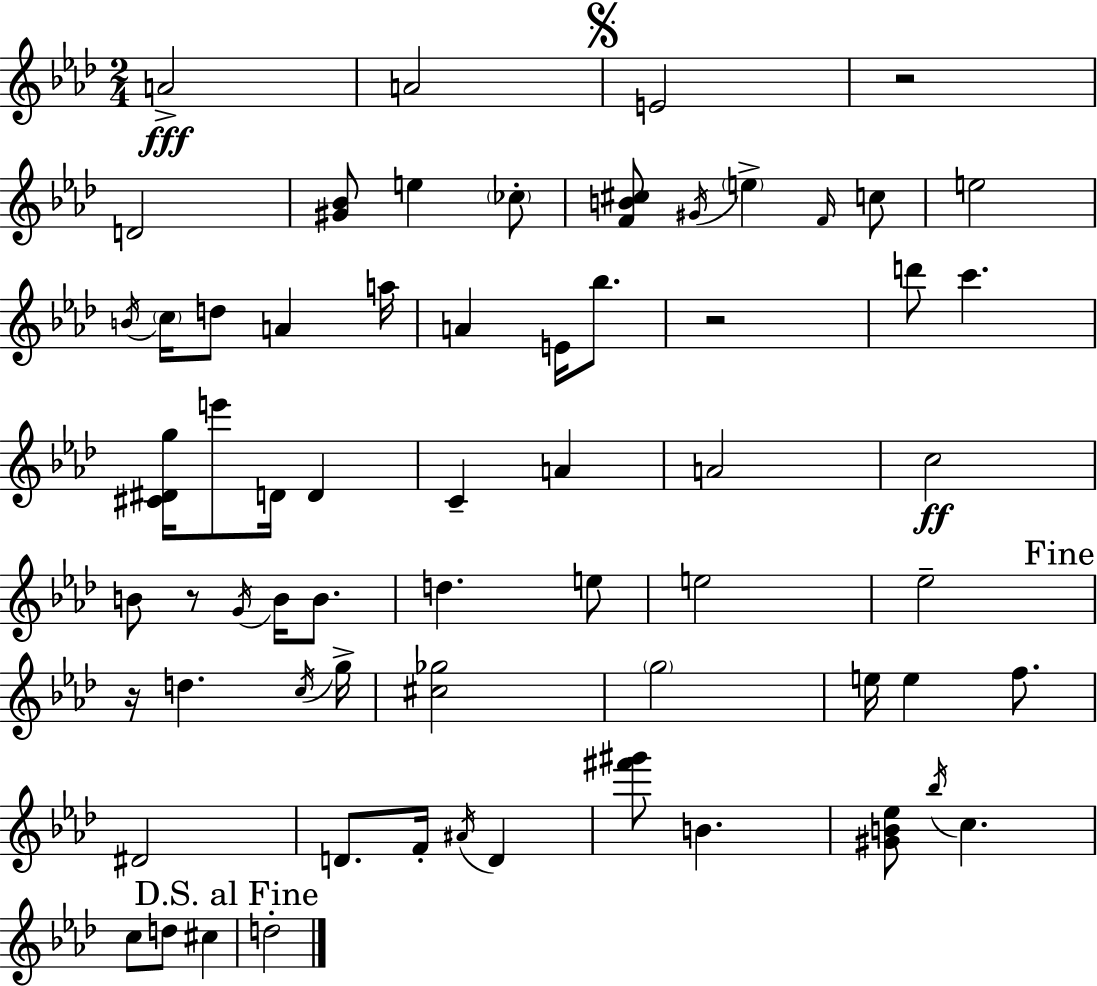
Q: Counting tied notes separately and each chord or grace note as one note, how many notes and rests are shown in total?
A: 65